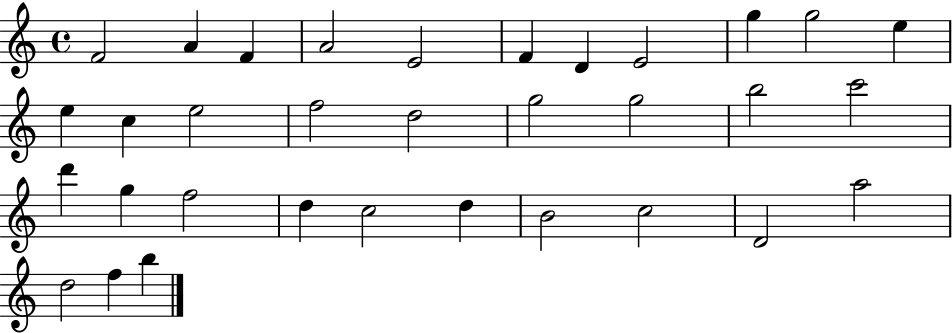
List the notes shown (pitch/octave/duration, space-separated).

F4/h A4/q F4/q A4/h E4/h F4/q D4/q E4/h G5/q G5/h E5/q E5/q C5/q E5/h F5/h D5/h G5/h G5/h B5/h C6/h D6/q G5/q F5/h D5/q C5/h D5/q B4/h C5/h D4/h A5/h D5/h F5/q B5/q